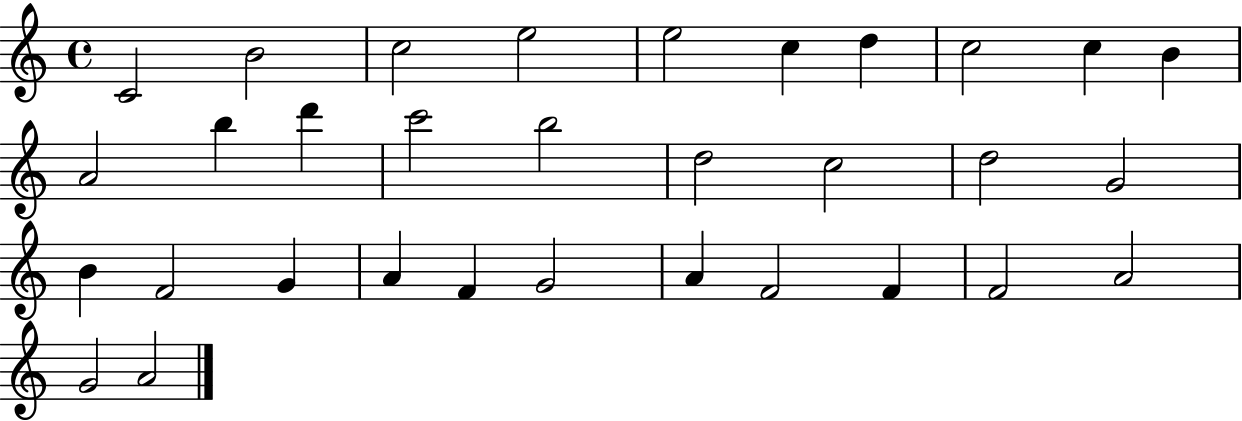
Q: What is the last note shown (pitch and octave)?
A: A4